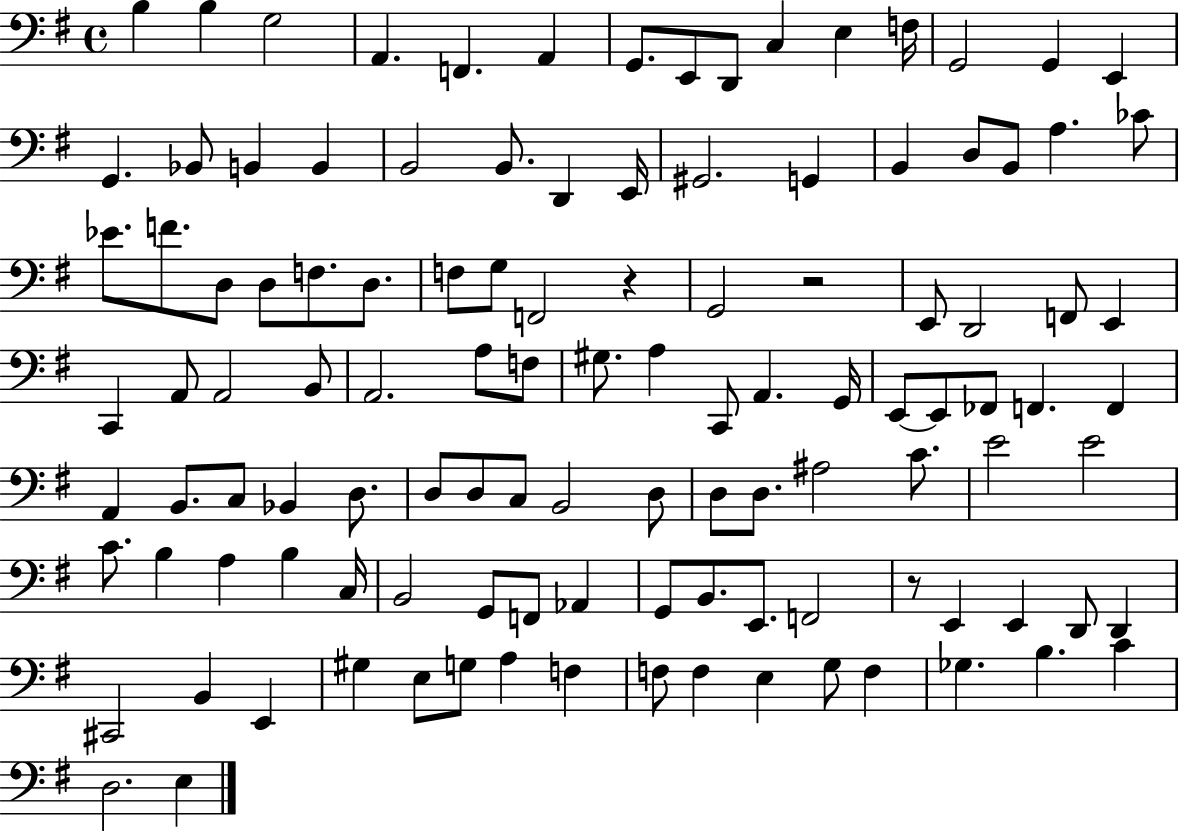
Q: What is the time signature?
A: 4/4